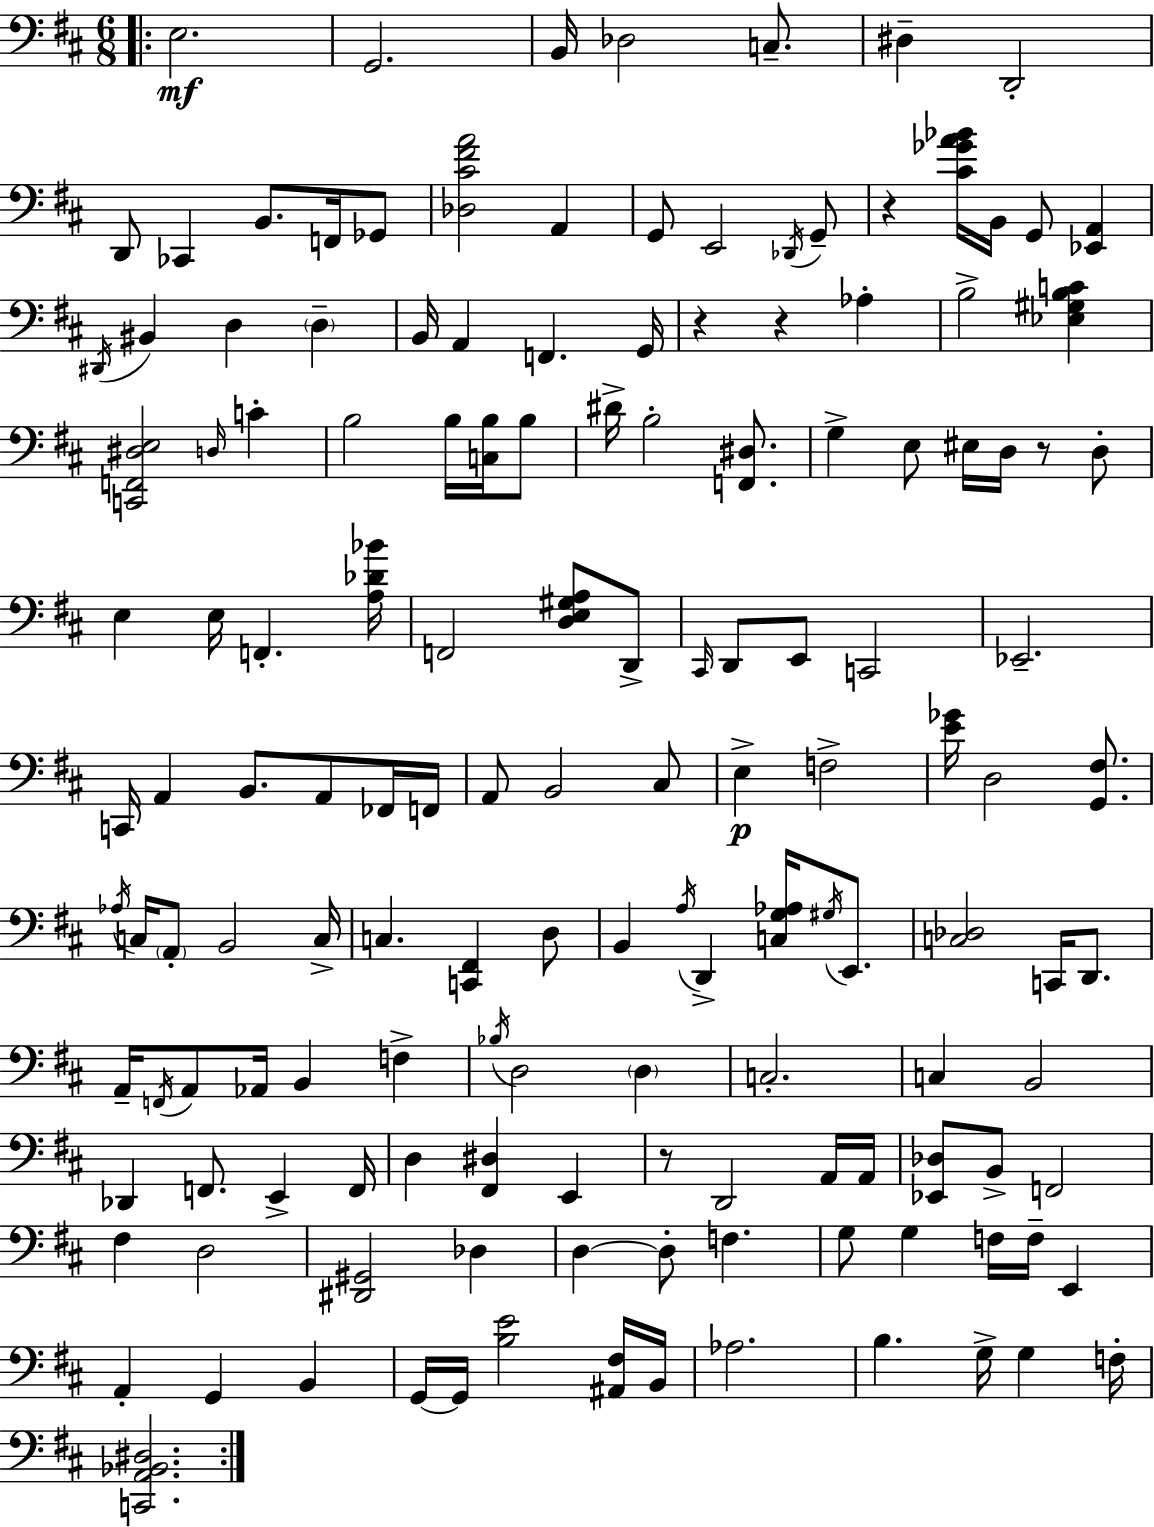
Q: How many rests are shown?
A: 5